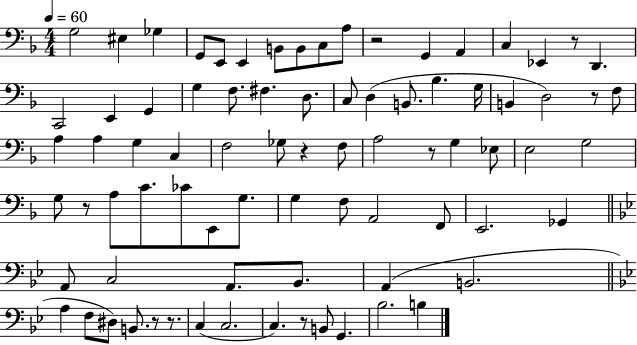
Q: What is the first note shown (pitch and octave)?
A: G3